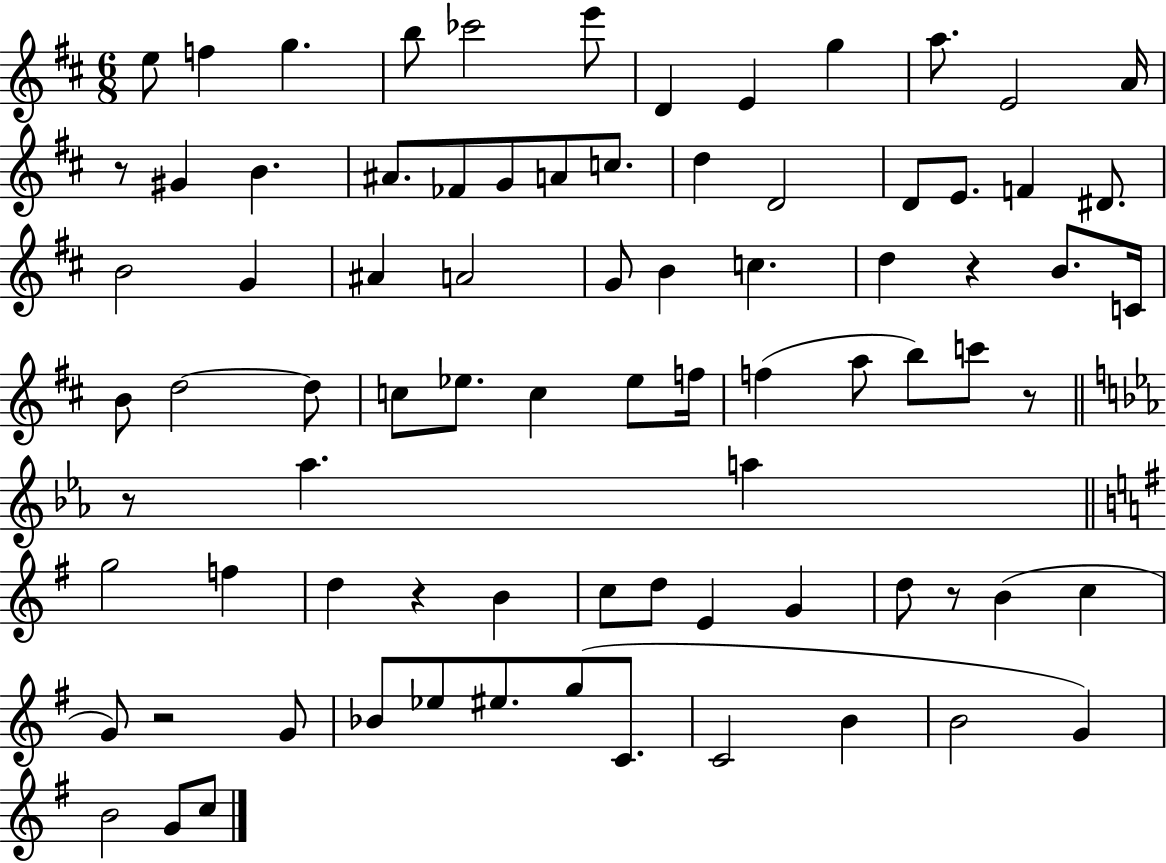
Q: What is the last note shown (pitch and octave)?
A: C5